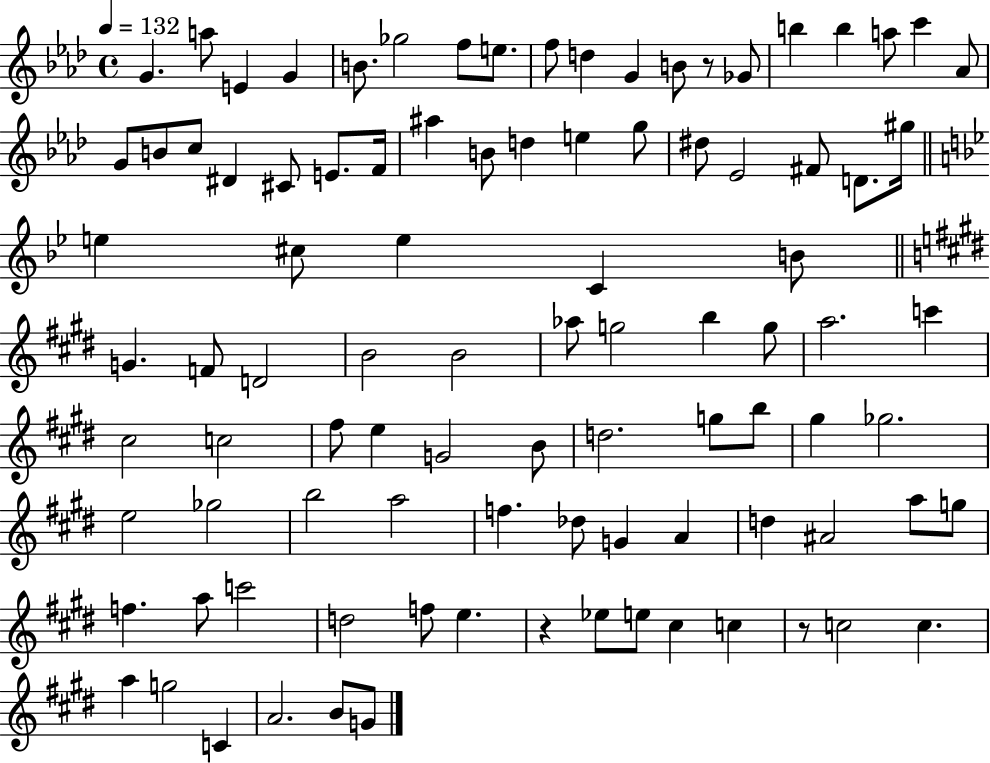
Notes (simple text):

G4/q. A5/e E4/q G4/q B4/e. Gb5/h F5/e E5/e. F5/e D5/q G4/q B4/e R/e Gb4/e B5/q B5/q A5/e C6/q Ab4/e G4/e B4/e C5/e D#4/q C#4/e E4/e. F4/s A#5/q B4/e D5/q E5/q G5/e D#5/e Eb4/h F#4/e D4/e. G#5/s E5/q C#5/e E5/q C4/q B4/e G4/q. F4/e D4/h B4/h B4/h Ab5/e G5/h B5/q G5/e A5/h. C6/q C#5/h C5/h F#5/e E5/q G4/h B4/e D5/h. G5/e B5/e G#5/q Gb5/h. E5/h Gb5/h B5/h A5/h F5/q. Db5/e G4/q A4/q D5/q A#4/h A5/e G5/e F5/q. A5/e C6/h D5/h F5/e E5/q. R/q Eb5/e E5/e C#5/q C5/q R/e C5/h C5/q. A5/q G5/h C4/q A4/h. B4/e G4/e